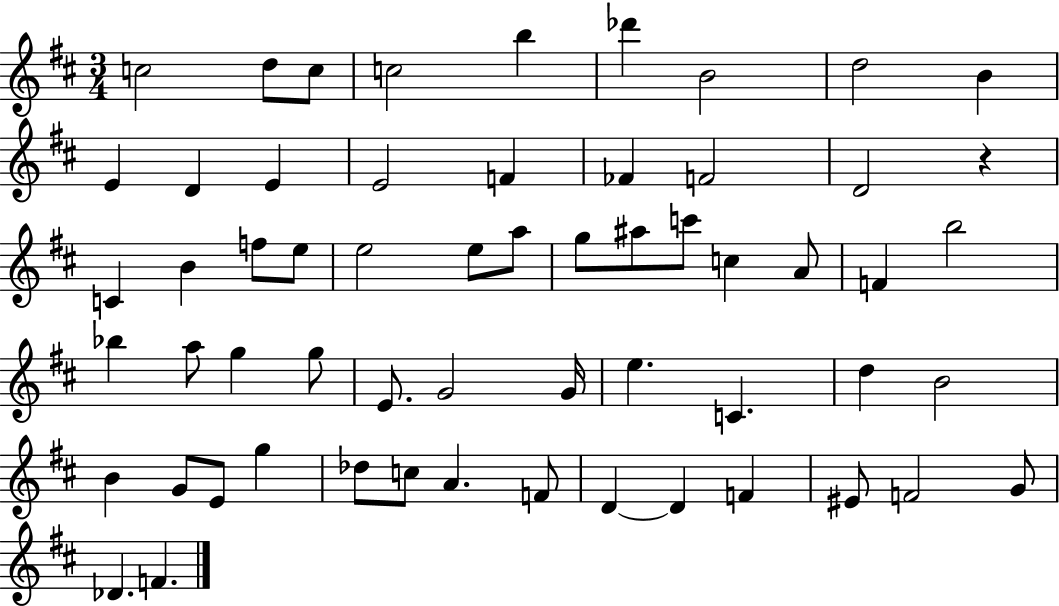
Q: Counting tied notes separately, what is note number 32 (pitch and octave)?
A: Bb5